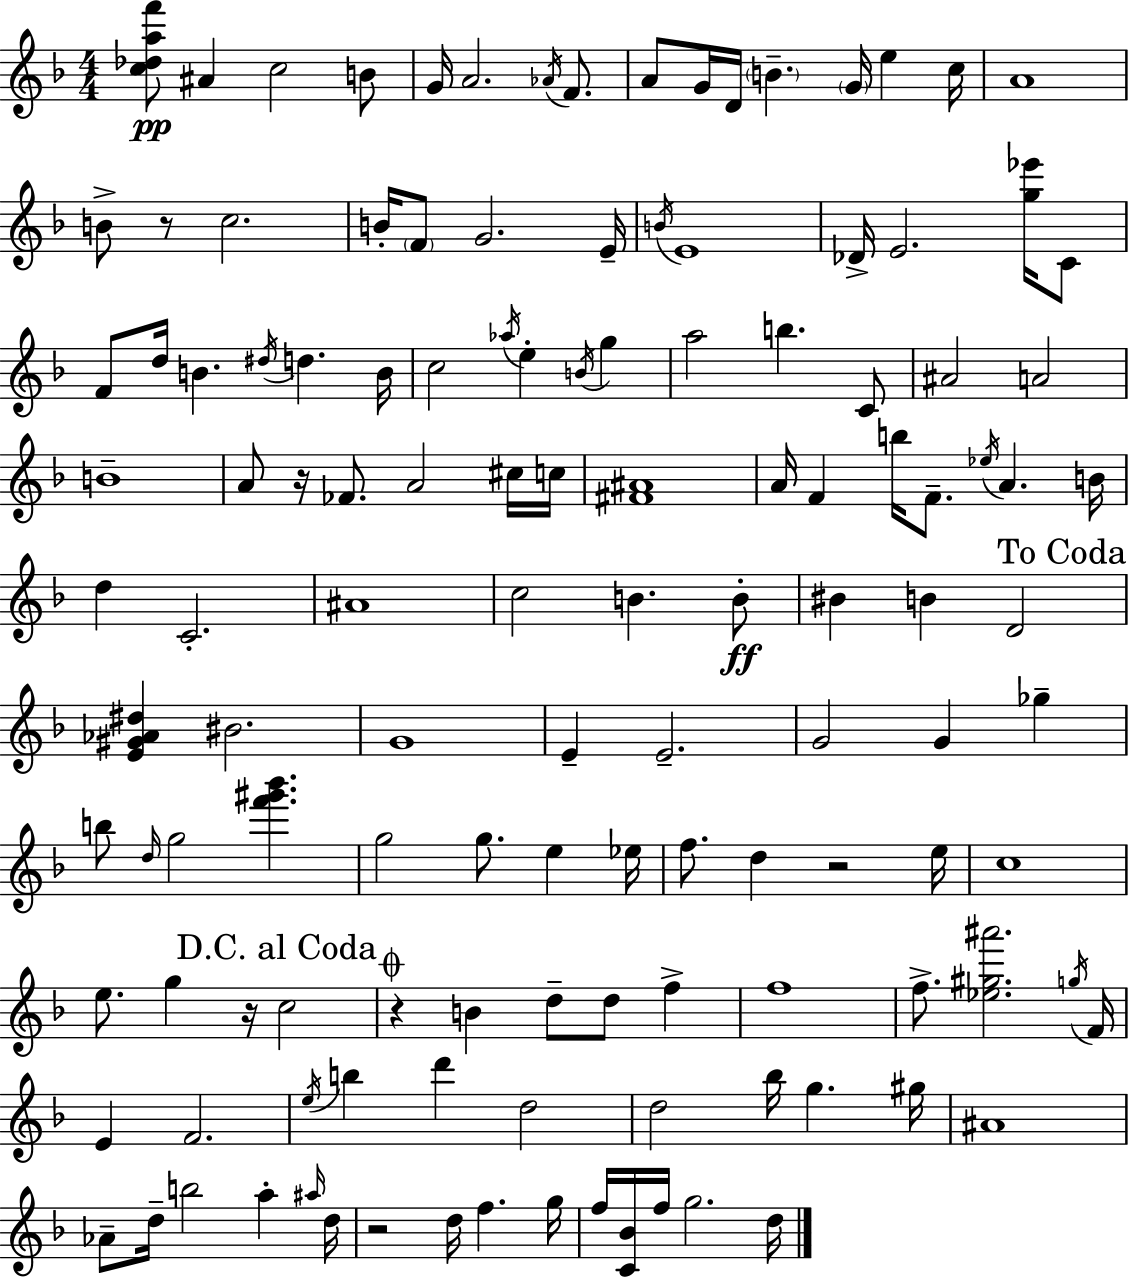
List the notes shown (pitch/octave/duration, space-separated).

[C5,Db5,A5,F6]/e A#4/q C5/h B4/e G4/s A4/h. {Ab4/s} F4/e. A4/e G4/s D4/s B4/q. G4/s E5/q C5/s A4/w B4/e R/e C5/h. B4/s F4/e G4/h. E4/s {B4/s} E4/w Db4/s E4/h. [G5,Eb6]/s C4/e F4/e D5/s B4/q. {D#5/s} D5/q. B4/s C5/h {Ab5/s} E5/q {B4/s} G5/q A5/h B5/q. C4/e A#4/h A4/h B4/w A4/e R/s Fb4/e. A4/h C#5/s C5/s [F#4,A#4]/w A4/s F4/q B5/s F4/e. {Eb5/s} A4/q. B4/s D5/q C4/h. A#4/w C5/h B4/q. B4/e B#4/q B4/q D4/h [E4,G#4,Ab4,D#5]/q B#4/h. G4/w E4/q E4/h. G4/h G4/q Gb5/q B5/e {D5/s} G5/h [F6,G#6,Bb6]/q. G5/h G5/e. E5/q Eb5/s F5/e. D5/q R/h E5/s C5/w E5/e. G5/q R/s C5/h R/q B4/q D5/e D5/e F5/q F5/w F5/e. [Eb5,G#5,A#6]/h. {G5/s} F4/s E4/q F4/h. {E5/s} B5/q D6/q D5/h D5/h Bb5/s G5/q. G#5/s A#4/w Ab4/e D5/s B5/h A5/q {A#5/s} D5/s R/h D5/s F5/q. G5/s F5/s [C4,Bb4]/s F5/s G5/h. D5/s